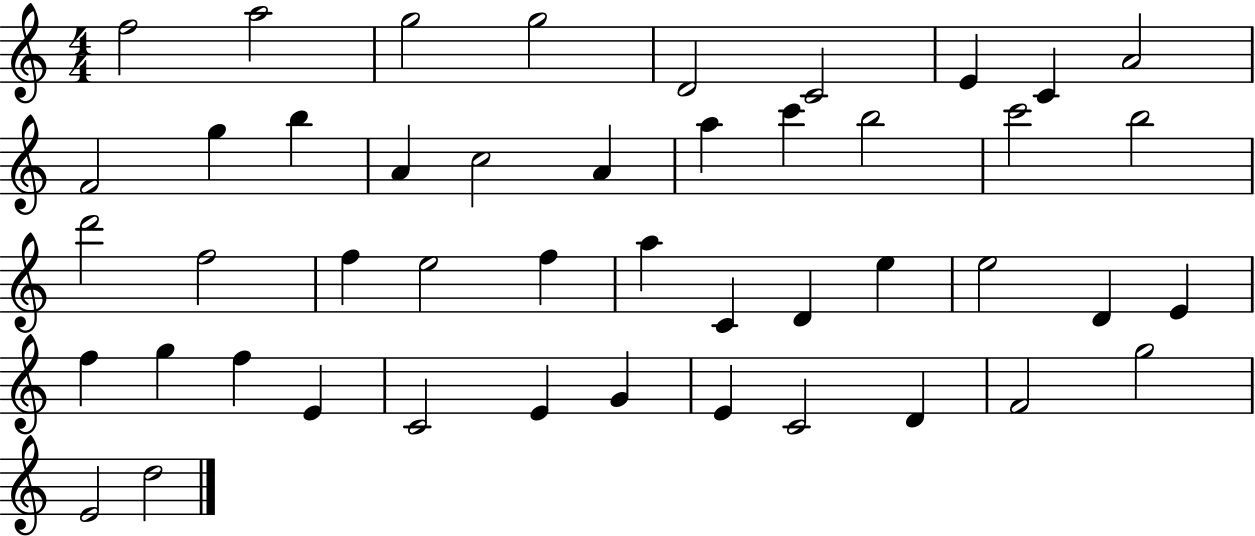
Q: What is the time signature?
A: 4/4